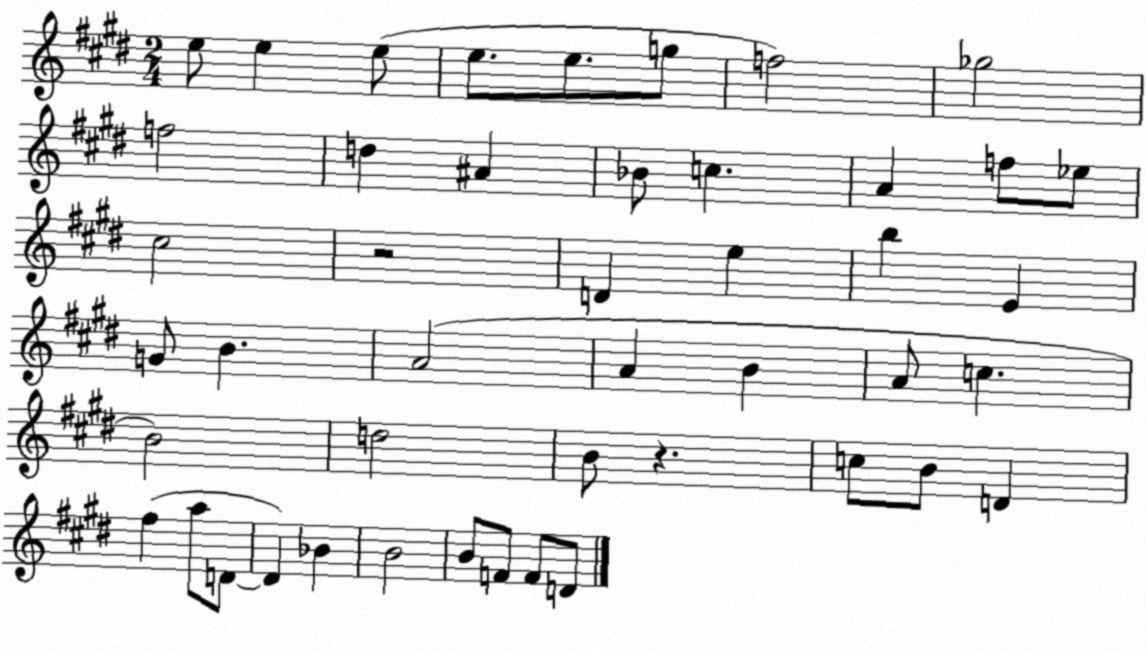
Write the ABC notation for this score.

X:1
T:
M:2/4
L:1/8
K:E
e e2 (e | e3/2 e3/2 =g | =f4) | _g4 |
=f4 | =d2 ^A2 | _B =c3 | A2 =f _e |
c4 | z4 | =D2 e2 | b2 E2 |
=G B3 | (A4 | A2 B2 | A =c3 |
B4) | =d4 | B z3 | =c B =D2 |
(f2 a =D- | =D2) _B2 | B4 | B =F =F =D |]